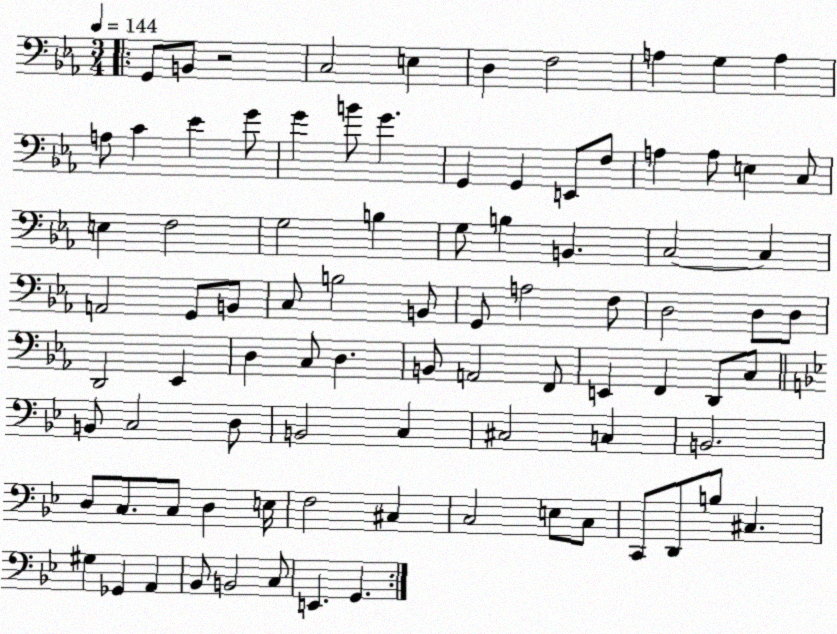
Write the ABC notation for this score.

X:1
T:
M:3/4
L:1/8
Q:1/4=144
K:Eb clef=bass
|: G,, =B,, z4 | C,4 =E,2 | D,2 F,4 | =A,2 G,2 =A,2 |
=A, C2 E2 G | G2 =B G3 | G,,2 G,,2 =E,, F, | =A,2 =A, =E,2 C, |
=E,2 F,4 | G,4 =B,2 | G, =B,2 =B,,3 | C,4- C,2 |
=A,,4 G,, =B,, | C, =B,4 =B,, | G,, =A,4 F, | D,4 D, D, |
D,,4 E,,2 | D,2 C, D,3 | =B,, =A,,4 F,, | =E,,2 F,,2 D,, C, ||
K:Gm clef=bass
=B,, C,4 D, | =B,,4 C,2 | ^C,4 =C,2 | =B,,6 |
D, C,3/2 C, D,2 =E,/2 | F,4 ^C,2 | C,4 =E, C, | C,, D,, =B, ^C,3 |
^G,2 _G,,2 A,,2 | B,, =B,,4 C, | =E,,3 G,,3 :|